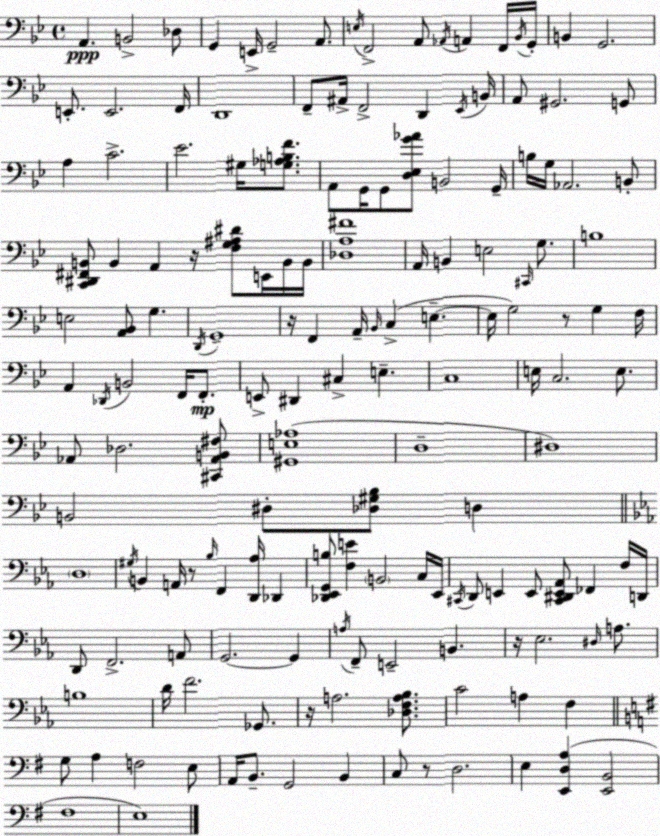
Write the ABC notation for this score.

X:1
T:
M:C
L:1/8
K:Gm clef=bass
!ppp!A,,3 !accent!=B,,4 _D, | G,,2 !accent!=E,,/2 !tenuto!G,,4 A,,3/2 | {/=E,/2} !accent!F,,4 A,, {/_A,,/2} =A,,2 F,,/2 {/B,,/2} .G,,/2 | =B,,2 G,,6 |
.=E,,3/2 =E,,6 F,,/2 | D,,8 | !tenuto!F,, !accent!^A,,/2 !accent!F,,4 D,,2 {/E,,/2} =B,,/2 | A,, ^G,,6 =G,, |
A,2 !accent!C6 | E6 ^G,/2 [=G,_A,=B,F]3/2 | A,, G,,/2 G,, [D,E,G_A] =B,,4 !tenuto!G,,/2 | =B,/2 G,/2 _A,,6 .=B,, |
[C,,^D,,^F,,=B,,] =B,,2 A,,2 z/2 [=F,G,^A,^D] =E,,/2 =B,,/2 =B,,/2 | [_D,A,^F]8 | A,,/2 =B,,2 =E,4 {^C,,/2} G,3/2 | =B,8 |
=E,4 [A,,B,,] G,3 | {/D,,/2} !tenuto!G,,8 | z/2 F,,2 !tenuto!A,,/2 {B,,/2} (!accent!C,2 !tenuto!=E,3- | =E,/2 G,4) z G,2 F,/2 |
A,,2 {/_D,,/2} =B,,4 F,,/2 !mp!.F,,3/2 | !accent!=E,, ^D,,2 !accent!^C,2 !tenuto!=E,3 | C,8 | =E,/2 C,6 =E,3/2 |
_A,, _D,6 [^C,,_A,,=B,,^F,] | ([^G,,=E,_A,]8 | !tenuto!D,8 | ^D,8) |
=B,,4 .^D, [_D,^G,_B,] =D,2 ||
K:Cm clef=bass
D,8 | {/^G,/2} =B,,2 =A,,/2 z {_B,/2} F,,2 [D,,_A,]/2 _D,,2 | [_D,,E,,G,,=B,] [F,=E]2 =B,,4 C,/2 _E,,/2 | {/^C,,/2} D,, =E,,2 =E,, [^C,,^D,,=E,,A,,] _F,,2 =F,/2 =D,,/2 |
D,, !accent!F,,6 =A,, | G,,6- G,,2 | {/=A,/2} !tenuto!F,, !tenuto!=E,,4 =B,,3 | z/2 E,6 {^D,/2} =A,3/2 |
=B,8 | D/2 F6 _G,,3/2 | z/2 =A,6 [_D,F,=A,B,]3/2 | C4 =A,2 F,2 ||
K:Em clef=bass
G, A,2 =F,4 E, | A,,/2 !tenuto!B,,3/2 G,,4 B,,2 | C, z D,6 | E,2 ([E,,D,A,]2 [E,,B,,]4 |
F,8 | E,8) |]